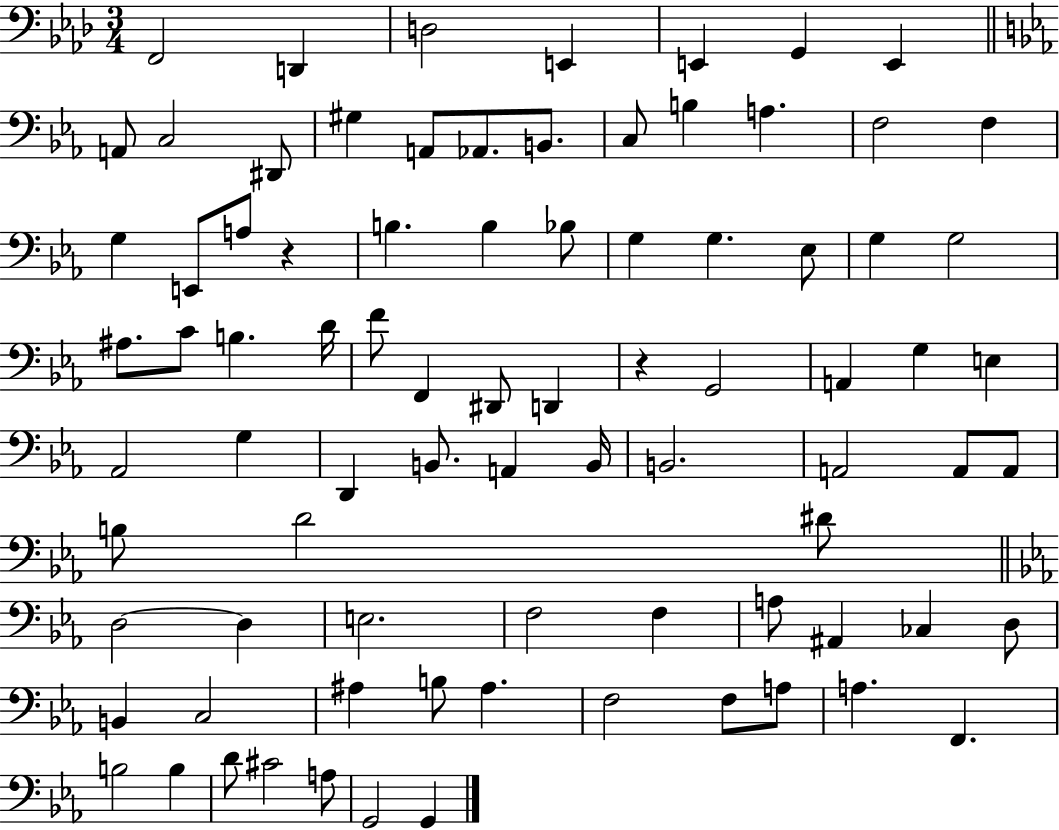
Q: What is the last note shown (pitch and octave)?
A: G2